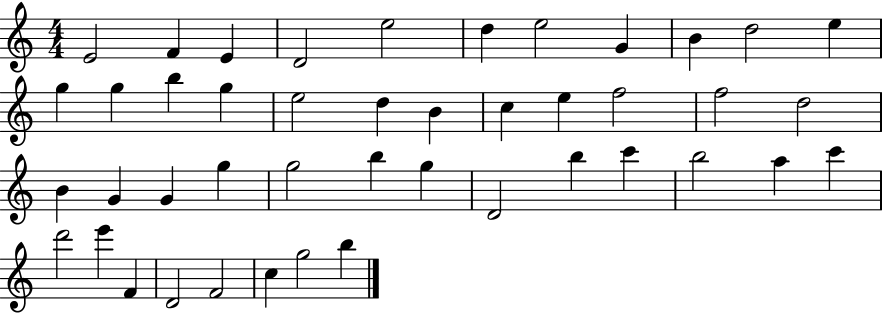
{
  \clef treble
  \numericTimeSignature
  \time 4/4
  \key c \major
  e'2 f'4 e'4 | d'2 e''2 | d''4 e''2 g'4 | b'4 d''2 e''4 | \break g''4 g''4 b''4 g''4 | e''2 d''4 b'4 | c''4 e''4 f''2 | f''2 d''2 | \break b'4 g'4 g'4 g''4 | g''2 b''4 g''4 | d'2 b''4 c'''4 | b''2 a''4 c'''4 | \break d'''2 e'''4 f'4 | d'2 f'2 | c''4 g''2 b''4 | \bar "|."
}